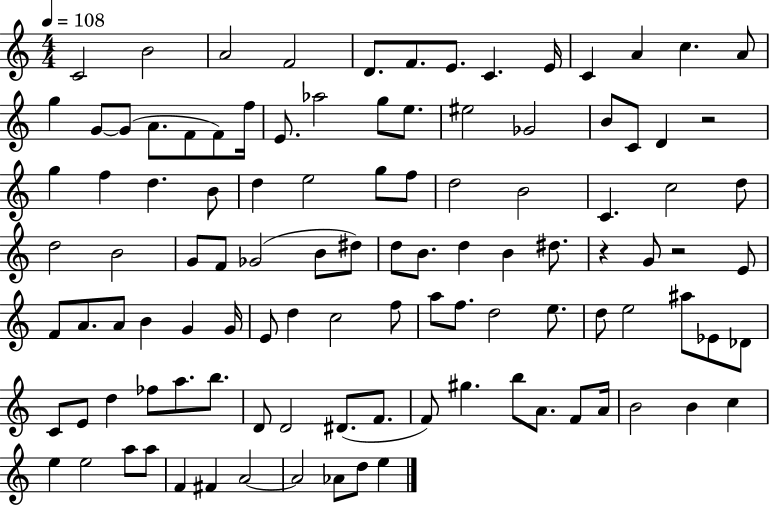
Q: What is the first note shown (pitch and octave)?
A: C4